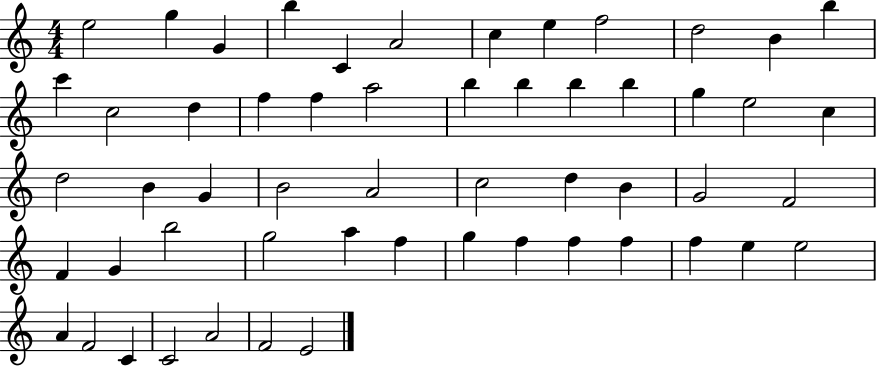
{
  \clef treble
  \numericTimeSignature
  \time 4/4
  \key c \major
  e''2 g''4 g'4 | b''4 c'4 a'2 | c''4 e''4 f''2 | d''2 b'4 b''4 | \break c'''4 c''2 d''4 | f''4 f''4 a''2 | b''4 b''4 b''4 b''4 | g''4 e''2 c''4 | \break d''2 b'4 g'4 | b'2 a'2 | c''2 d''4 b'4 | g'2 f'2 | \break f'4 g'4 b''2 | g''2 a''4 f''4 | g''4 f''4 f''4 f''4 | f''4 e''4 e''2 | \break a'4 f'2 c'4 | c'2 a'2 | f'2 e'2 | \bar "|."
}